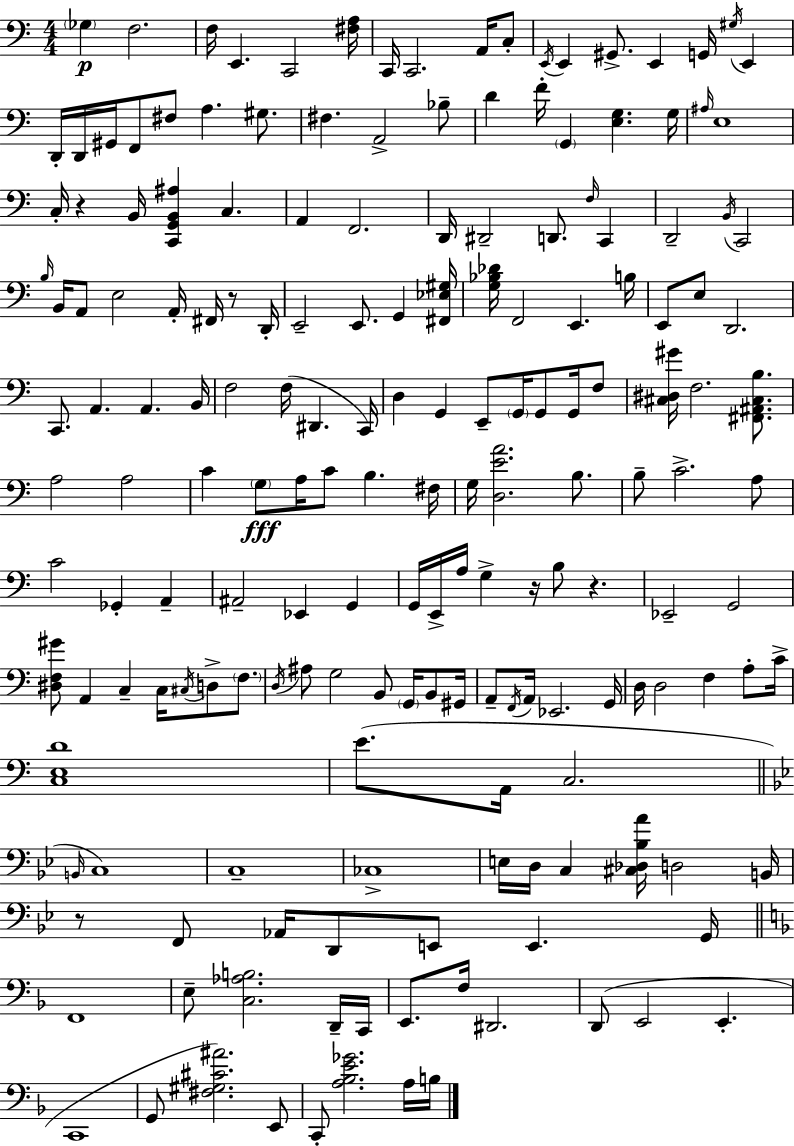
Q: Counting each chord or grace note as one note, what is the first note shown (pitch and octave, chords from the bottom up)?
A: Gb3